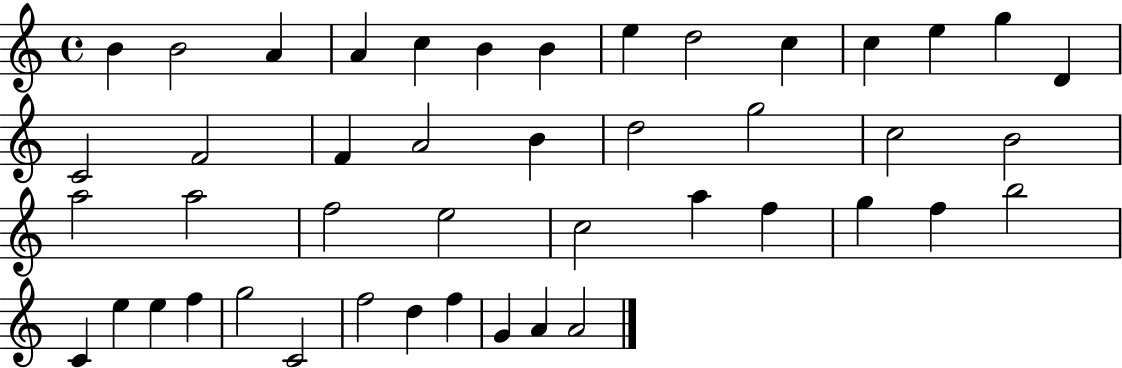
B4/q B4/h A4/q A4/q C5/q B4/q B4/q E5/q D5/h C5/q C5/q E5/q G5/q D4/q C4/h F4/h F4/q A4/h B4/q D5/h G5/h C5/h B4/h A5/h A5/h F5/h E5/h C5/h A5/q F5/q G5/q F5/q B5/h C4/q E5/q E5/q F5/q G5/h C4/h F5/h D5/q F5/q G4/q A4/q A4/h